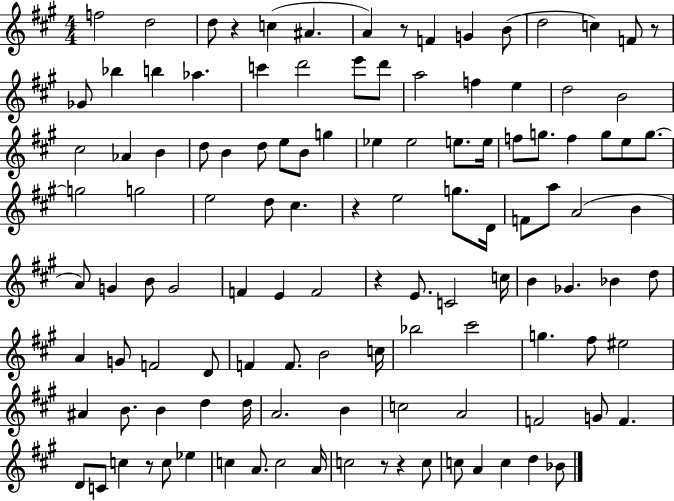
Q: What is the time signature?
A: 4/4